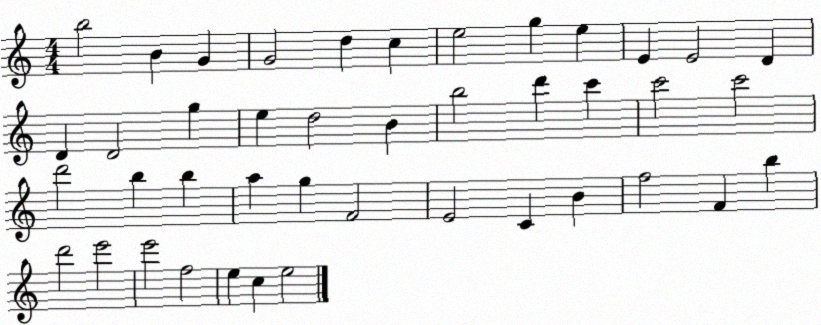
X:1
T:
M:4/4
L:1/8
K:C
b4 B2 G2 | G4 d2 c2 | e4 g2 e2 | E2 E4 D2 |
D2 D4 g2 | e2 d4 B2 | b4 d'2 c'2 | c'4 c'4 |
d'4 b2 b2 | a2 g2 F4 | E4 C2 B2 | f4 F2 b2 |
d'4 e'4 | e'4 f4 | e2 c2 e4 |]